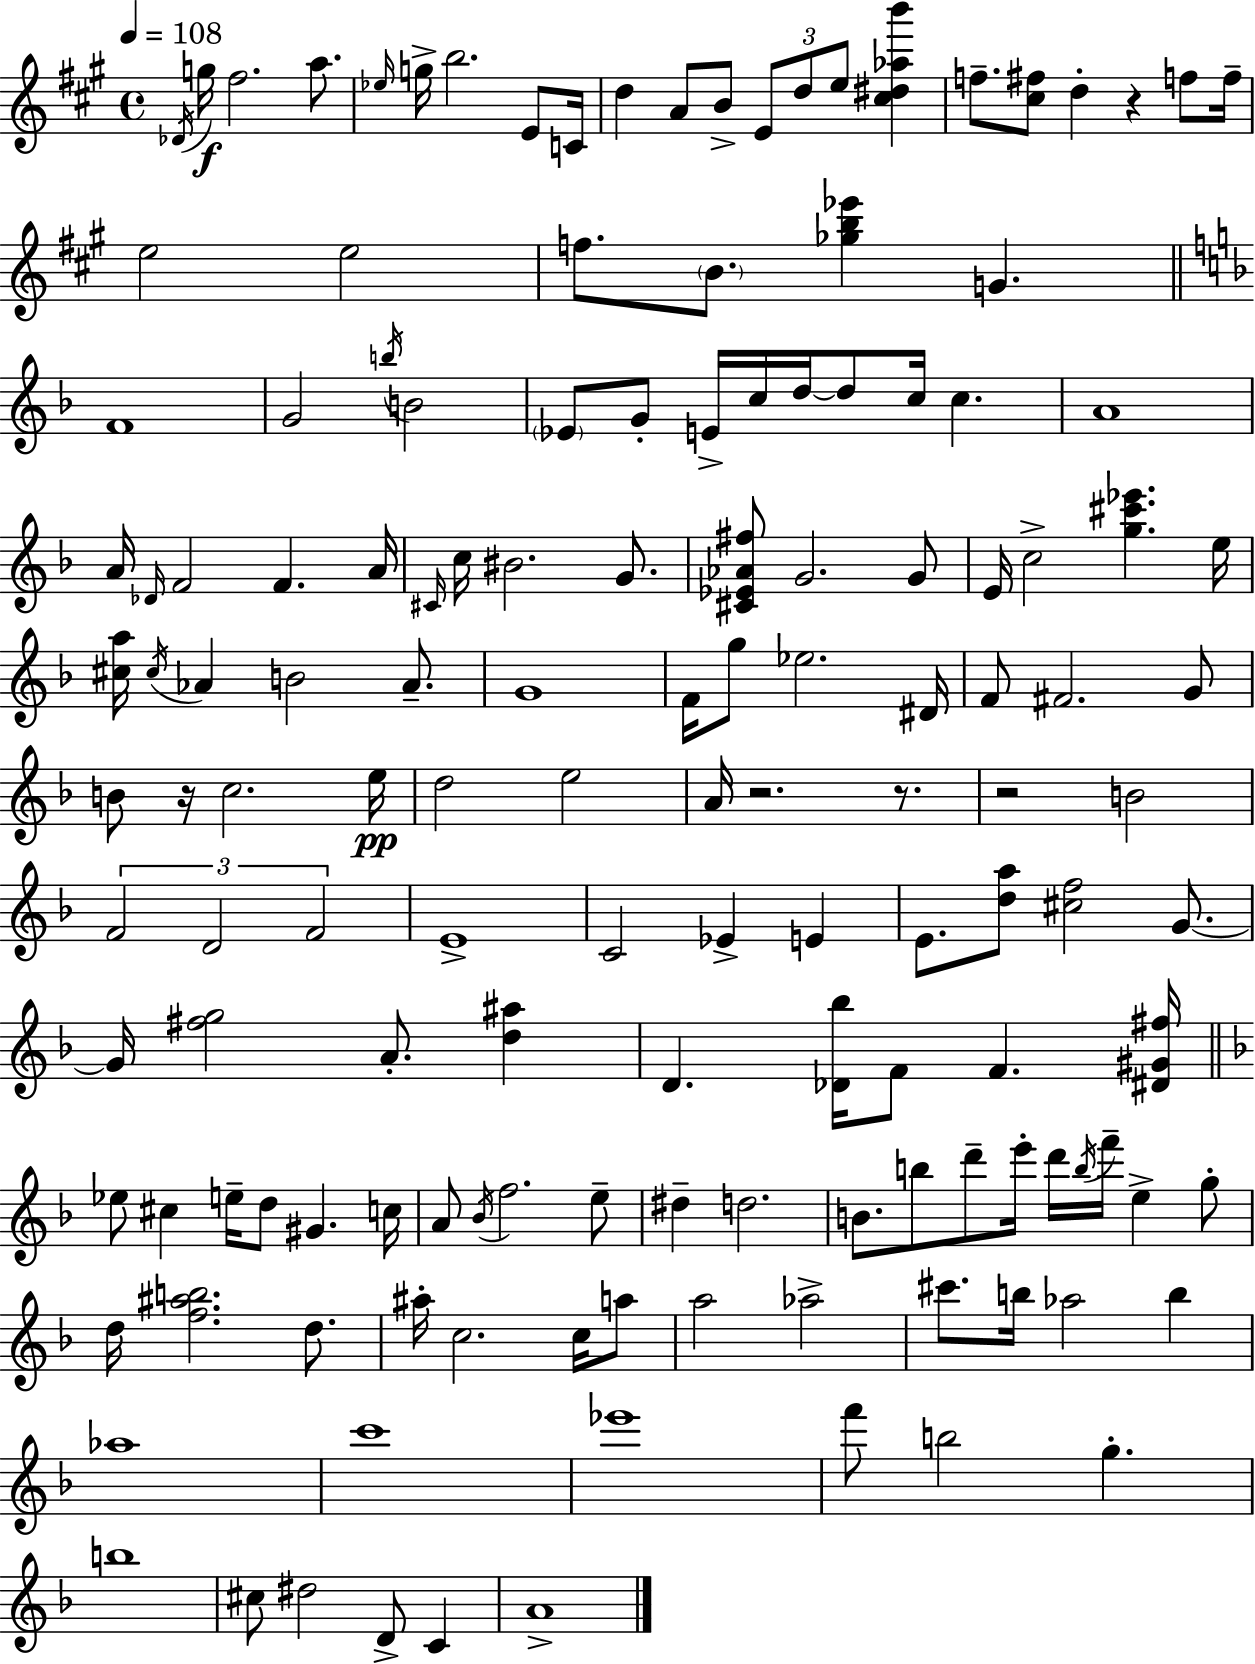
{
  \clef treble
  \time 4/4
  \defaultTimeSignature
  \key a \major
  \tempo 4 = 108
  \acciaccatura { des'16 }\f g''16 fis''2. a''8. | \grace { ees''16 } g''16-> b''2. e'8 c'16 | d''4 a'8 b'8-> \tuplet 3/2 { e'8 d''8 e''8 } <cis'' dis'' aes'' b'''>4 | f''8.-- <cis'' fis''>8 d''4-. r4 f''8 f''16-- | \break e''2 e''2 | f''8. \parenthesize b'8. <ges'' b'' ees'''>4 g'4. | \bar "||" \break \key d \minor f'1 | g'2 \acciaccatura { b''16 } b'2 | \parenthesize ees'8 g'8-. e'16-> c''16 d''16~ d''8 c''16 c''4. | a'1 | \break a'16 \grace { des'16 } f'2 f'4. a'16 | \grace { cis'16 } c''16 bis'2. g'8. | <cis' ees' aes' fis''>8 g'2. g'8 | e'16 c''2-> <g'' cis''' ees'''>4. e''16 | \break <cis'' a''>16 \acciaccatura { cis''16 } aes'4 b'2 aes'8.-- | g'1 | f'16 g''8 ees''2. dis'16 | f'8 fis'2. g'8 | \break b'8 r16 c''2. e''16\pp | d''2 e''2 | a'16 r2. r8. | r2 b'2 | \break \tuplet 3/2 { f'2 d'2 f'2 } | e'1-> | c'2 ees'4-> e'4 | e'8. <d'' a''>8 <cis'' f''>2 g'8.~ | \break g'16 <fis'' g''>2 a'8.-. <d'' ais''>4 | d'4. <des' bes''>16 f'8 f'4. <dis' gis' fis''>16 | \bar "||" \break \key f \major ees''8 cis''4 e''16-- d''8 gis'4. c''16 | a'8 \acciaccatura { bes'16 } f''2. e''8-- | dis''4-- d''2. | b'8. b''8 d'''8-- e'''16-. d'''16 \acciaccatura { b''16 } f'''16-- e''4-> g''8-. | \break d''16 <f'' ais'' b''>2. d''8. | ais''16-. c''2. c''16 a''8 | a''2 aes''2-> | cis'''8. b''16 aes''2 b''4 | \break aes''1 | c'''1 | ees'''1 | f'''8 b''2 g''4.-. | \break b''1 | cis''8 dis''2 d'8-> c'4 | a'1-> | \bar "|."
}